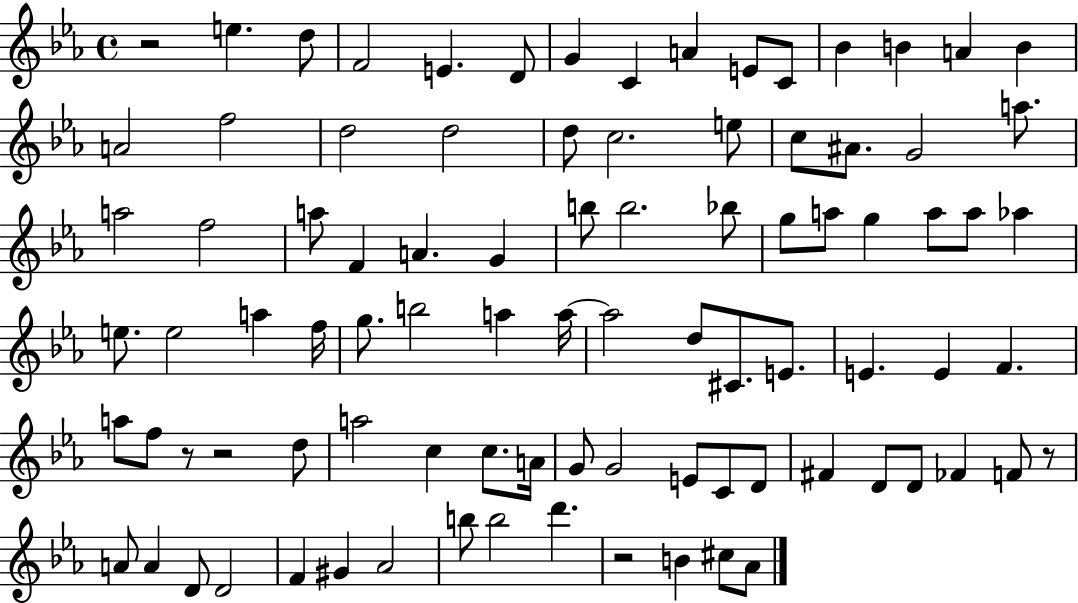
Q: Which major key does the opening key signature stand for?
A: Eb major